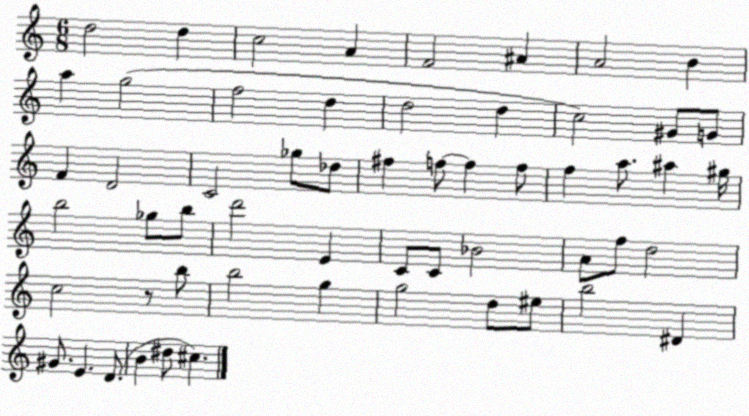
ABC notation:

X:1
T:
M:6/8
L:1/8
K:C
d4 d2 | c4 A2 | F4 ^A2 | A4 B2 |
a2 (g4 | f4 d2 | d4 d2 | c4) ^G =G |
F2 D4 | C4 _g _d | ^f2 =f- =f2 =f | f2 a3/2 ^a2 ^g/2 |
b4 _g b | d'4 E2 | C C _B4 | A f d4 |
c4 z b | b4 g2 | g4 d ^e | b4 ^D2 |
^G3/2 E3 (D3/2 | B2 ^d ^c3) |]